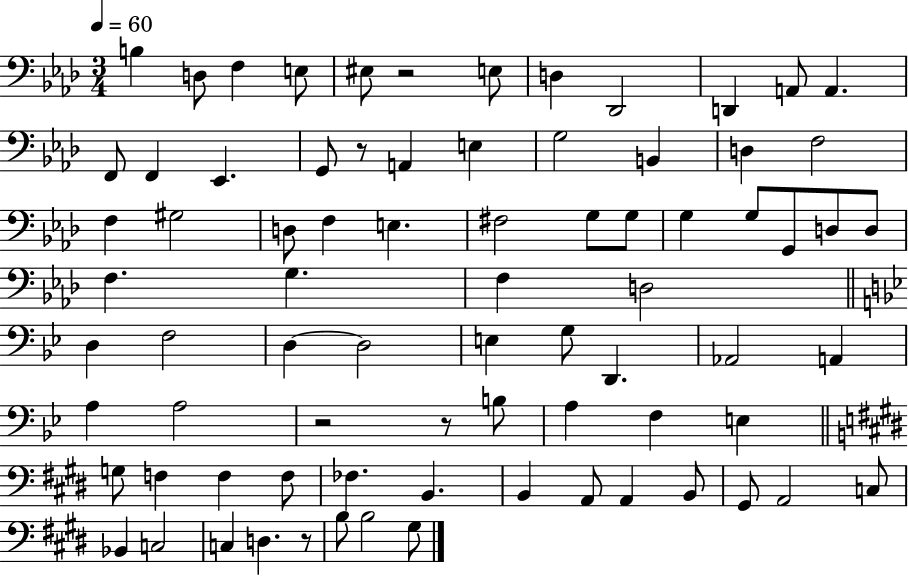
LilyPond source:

{
  \clef bass
  \numericTimeSignature
  \time 3/4
  \key aes \major
  \tempo 4 = 60
  b4 d8 f4 e8 | eis8 r2 e8 | d4 des,2 | d,4 a,8 a,4. | \break f,8 f,4 ees,4. | g,8 r8 a,4 e4 | g2 b,4 | d4 f2 | \break f4 gis2 | d8 f4 e4. | fis2 g8 g8 | g4 g8 g,8 d8 d8 | \break f4. g4. | f4 d2 | \bar "||" \break \key bes \major d4 f2 | d4~ d2 | e4 g8 d,4. | aes,2 a,4 | \break a4 a2 | r2 r8 b8 | a4 f4 e4 | \bar "||" \break \key e \major g8 f4 f4 f8 | fes4. b,4. | b,4 a,8 a,4 b,8 | gis,8 a,2 c8 | \break bes,4 c2 | c4 d4. r8 | b8 b2 gis8 | \bar "|."
}